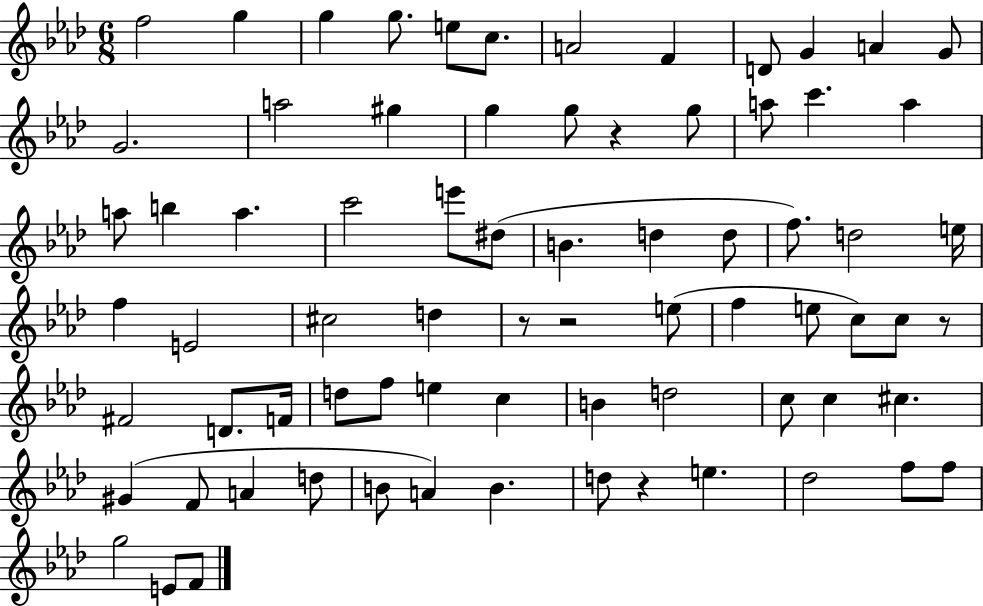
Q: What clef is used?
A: treble